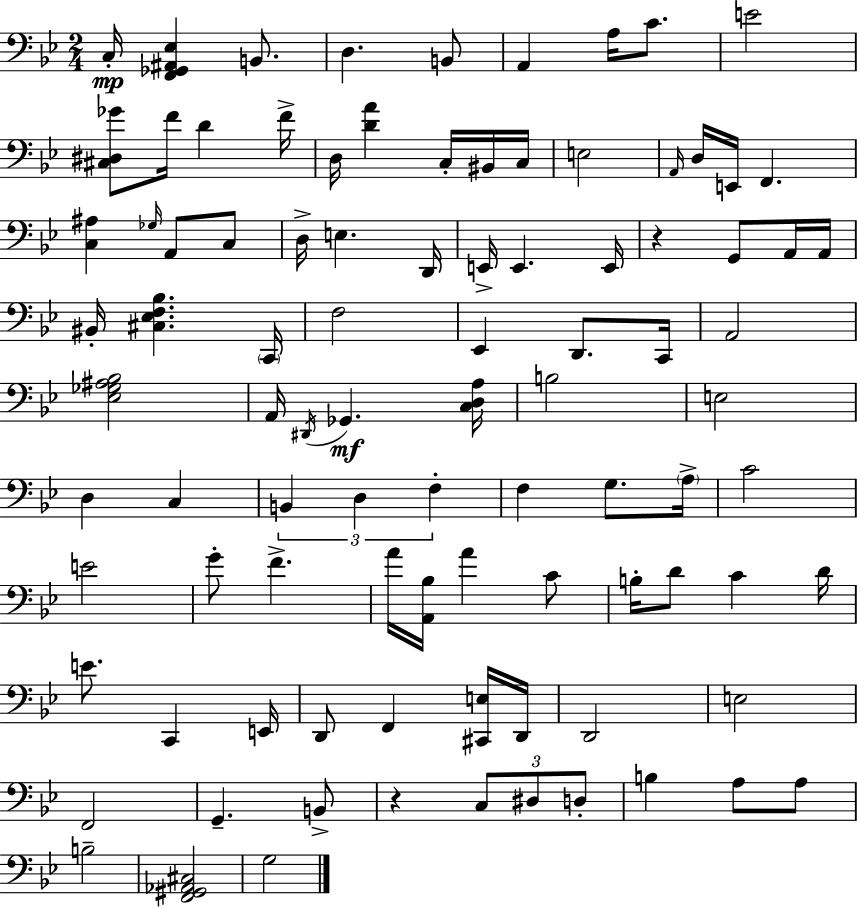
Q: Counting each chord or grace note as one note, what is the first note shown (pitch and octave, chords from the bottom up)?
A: C3